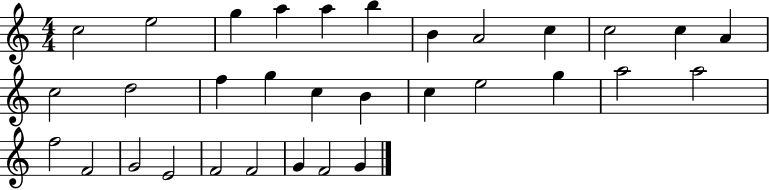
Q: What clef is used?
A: treble